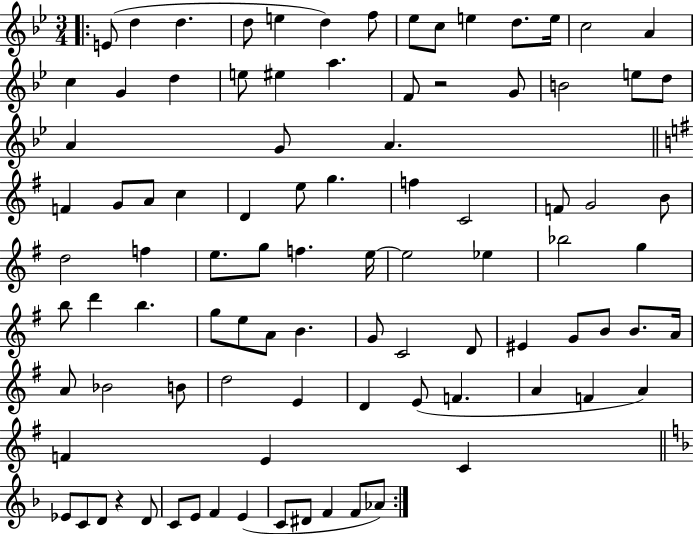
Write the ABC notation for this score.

X:1
T:
M:3/4
L:1/8
K:Bb
|: (=E d2 d3 | d =e2 d2) f | e c =e2 d3/2 =e/2 | c4 A2 |
c2 G2 d2 | =e ^e2 a3 | F z4 G | =B4 =e d |
A2 G A3 ||
K:G
=F2 G A c2 | D2 e g3 | =f2 C4 | =F G4 B |
d4 =f2 | e3/2 g =f3 e/2- | e4 _e2 | _b4 g2 |
b d'2 b3 | g e A B3 | G C4 D | ^E2 G B B3/2 A/2 |
A _B4 =B | d4 E2 | D2 (E =F3 | A2 =F2 A2) |
=F2 E2 C2 ||
K:F
_E C D z2 D | C E F2 (E2 | C ^D F2 F _A) :|